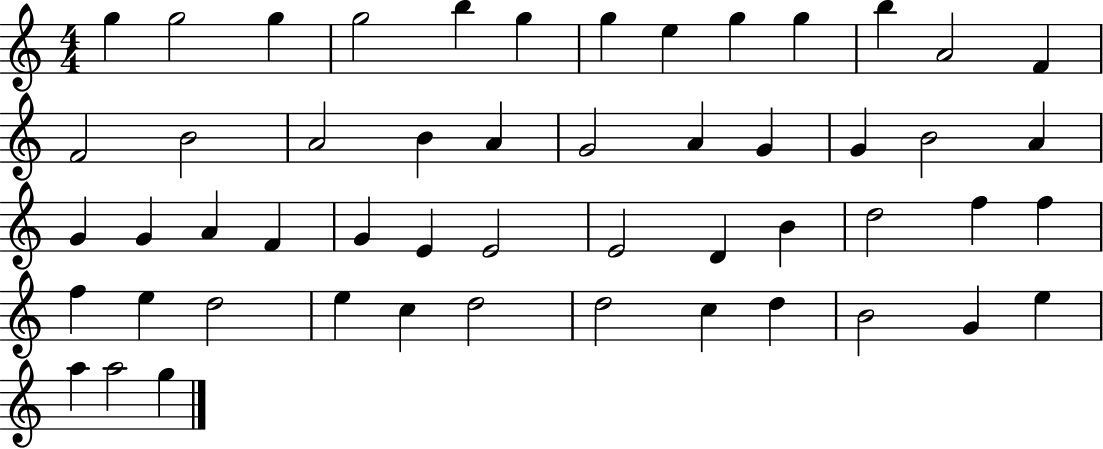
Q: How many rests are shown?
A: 0